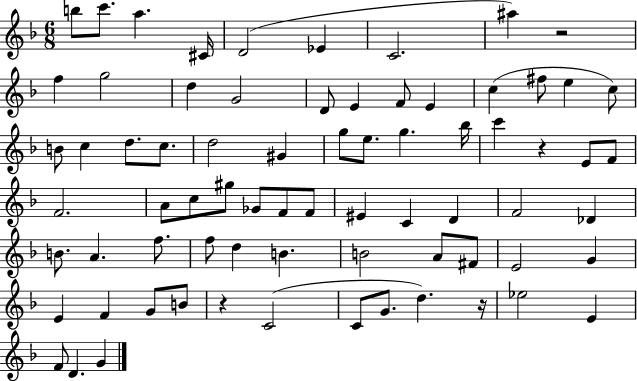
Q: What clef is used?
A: treble